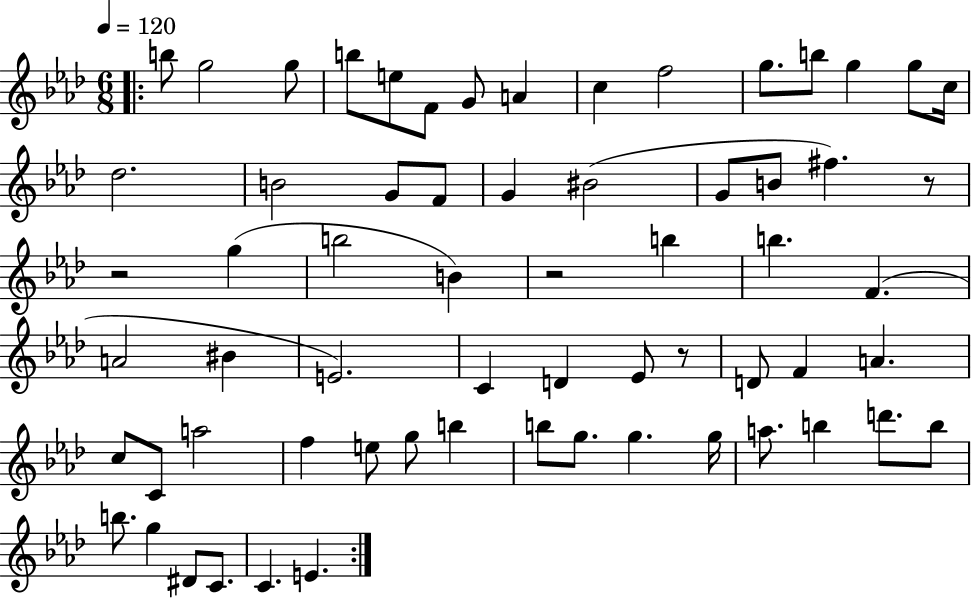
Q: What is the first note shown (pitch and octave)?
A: B5